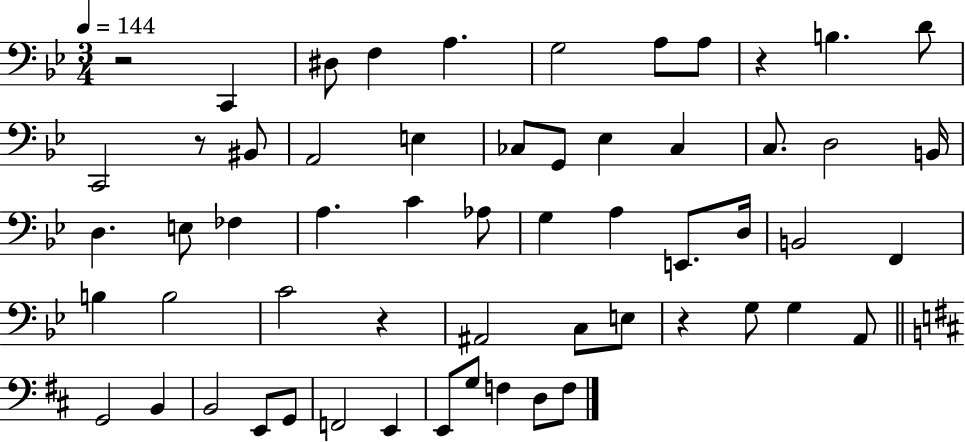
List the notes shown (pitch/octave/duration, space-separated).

R/h C2/q D#3/e F3/q A3/q. G3/h A3/e A3/e R/q B3/q. D4/e C2/h R/e B#2/e A2/h E3/q Cb3/e G2/e Eb3/q Cb3/q C3/e. D3/h B2/s D3/q. E3/e Fb3/q A3/q. C4/q Ab3/e G3/q A3/q E2/e. D3/s B2/h F2/q B3/q B3/h C4/h R/q A#2/h C3/e E3/e R/q G3/e G3/q A2/e G2/h B2/q B2/h E2/e G2/e F2/h E2/q E2/e G3/e F3/q D3/e F3/e